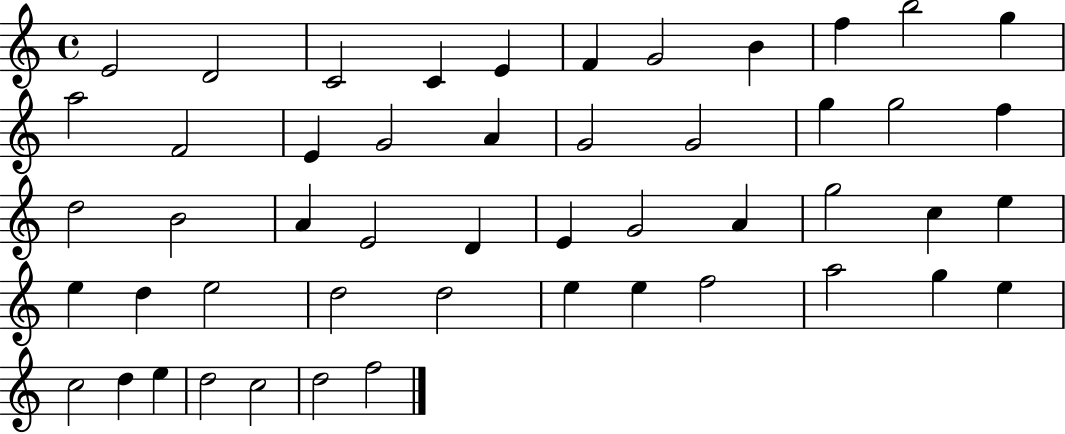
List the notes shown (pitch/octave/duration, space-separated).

E4/h D4/h C4/h C4/q E4/q F4/q G4/h B4/q F5/q B5/h G5/q A5/h F4/h E4/q G4/h A4/q G4/h G4/h G5/q G5/h F5/q D5/h B4/h A4/q E4/h D4/q E4/q G4/h A4/q G5/h C5/q E5/q E5/q D5/q E5/h D5/h D5/h E5/q E5/q F5/h A5/h G5/q E5/q C5/h D5/q E5/q D5/h C5/h D5/h F5/h